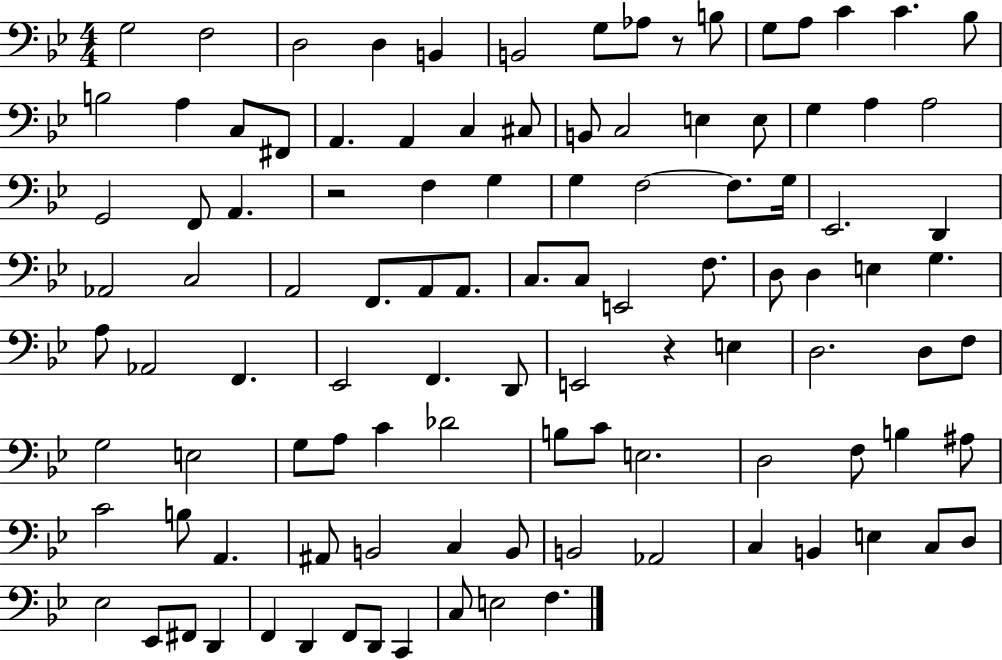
G3/h F3/h D3/h D3/q B2/q B2/h G3/e Ab3/e R/e B3/e G3/e A3/e C4/q C4/q. Bb3/e B3/h A3/q C3/e F#2/e A2/q. A2/q C3/q C#3/e B2/e C3/h E3/q E3/e G3/q A3/q A3/h G2/h F2/e A2/q. R/h F3/q G3/q G3/q F3/h F3/e. G3/s Eb2/h. D2/q Ab2/h C3/h A2/h F2/e. A2/e A2/e. C3/e. C3/e E2/h F3/e. D3/e D3/q E3/q G3/q. A3/e Ab2/h F2/q. Eb2/h F2/q. D2/e E2/h R/q E3/q D3/h. D3/e F3/e G3/h E3/h G3/e A3/e C4/q Db4/h B3/e C4/e E3/h. D3/h F3/e B3/q A#3/e C4/h B3/e A2/q. A#2/e B2/h C3/q B2/e B2/h Ab2/h C3/q B2/q E3/q C3/e D3/e Eb3/h Eb2/e F#2/e D2/q F2/q D2/q F2/e D2/e C2/q C3/e E3/h F3/q.